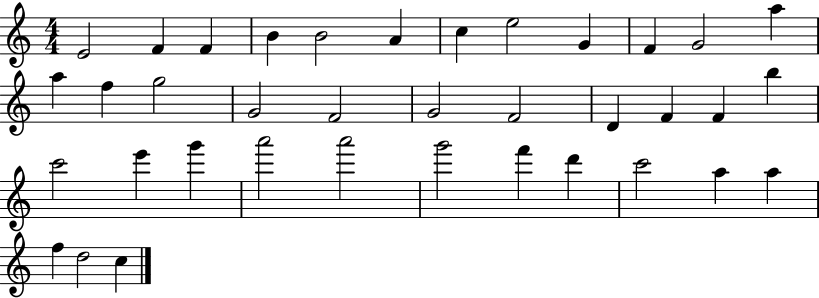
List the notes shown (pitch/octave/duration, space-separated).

E4/h F4/q F4/q B4/q B4/h A4/q C5/q E5/h G4/q F4/q G4/h A5/q A5/q F5/q G5/h G4/h F4/h G4/h F4/h D4/q F4/q F4/q B5/q C6/h E6/q G6/q A6/h A6/h G6/h F6/q D6/q C6/h A5/q A5/q F5/q D5/h C5/q